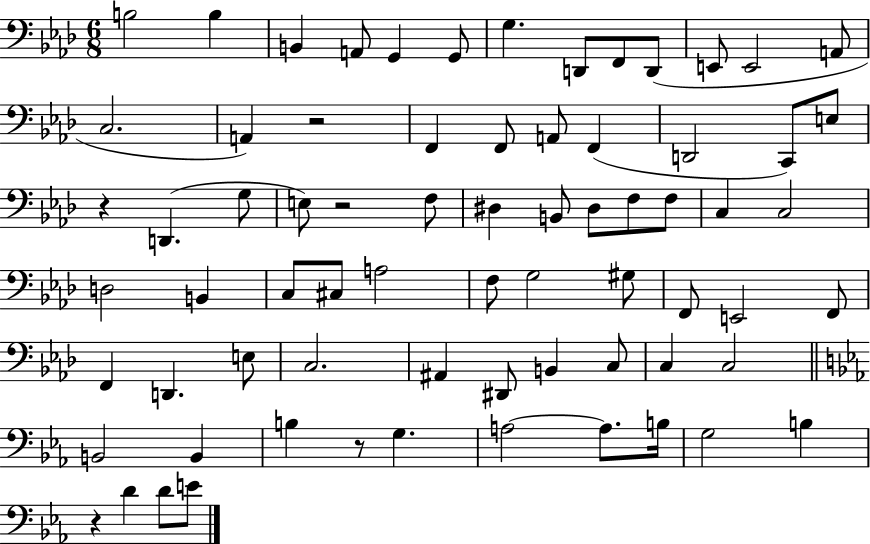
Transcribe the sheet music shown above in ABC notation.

X:1
T:
M:6/8
L:1/8
K:Ab clef=bass
=B,4 =B,2 | =B,,2 =A,, G,,2 G,, | G,3 =D,, F,, (=D,, | =E,, =E,,4 =A,, |
C,6 | =A,,2) z4 | F,,2 F,, =A,, (F,,2 | =D,,4 C,,) =E, |
z2 (=D,,3 G, | =E,) z4 F, | ^D,2 =B,, ^D, F, F, | C,2 C,4 |
=D,4 =B,,2 | C, ^C, =A,4 | F, G,4 ^G, | F,, =E,,4 F,, |
F,,2 =D,,3 =E, | C,6 | ^A,,2 ^D,, =B,,2 C, | C,2 C,4 ||
K:Eb clef=bass
=B,,4 =B,,2 | =B,2 z G,3 | =A,4- =A,3/2 =B,/2 | G,4 =B,2 |
z2 D2 D =E |]